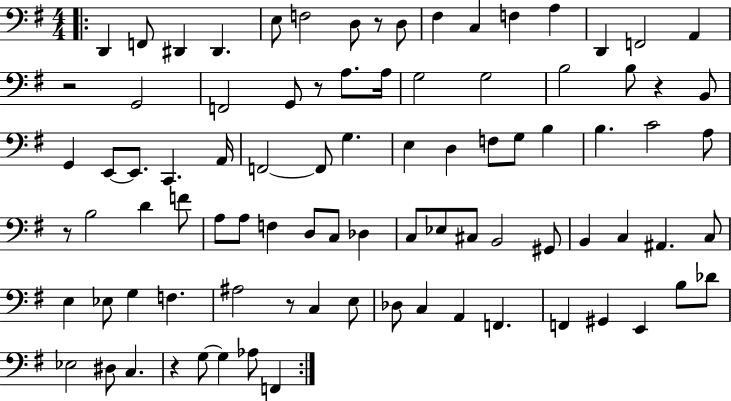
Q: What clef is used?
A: bass